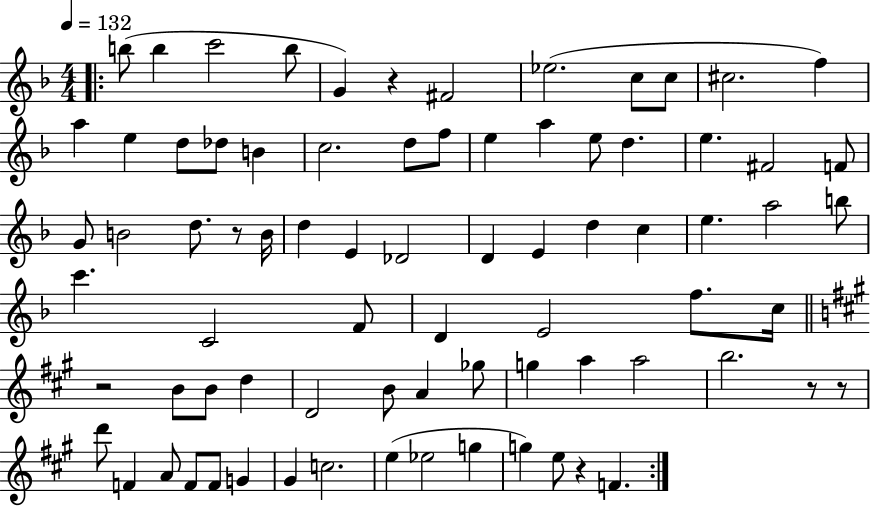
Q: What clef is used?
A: treble